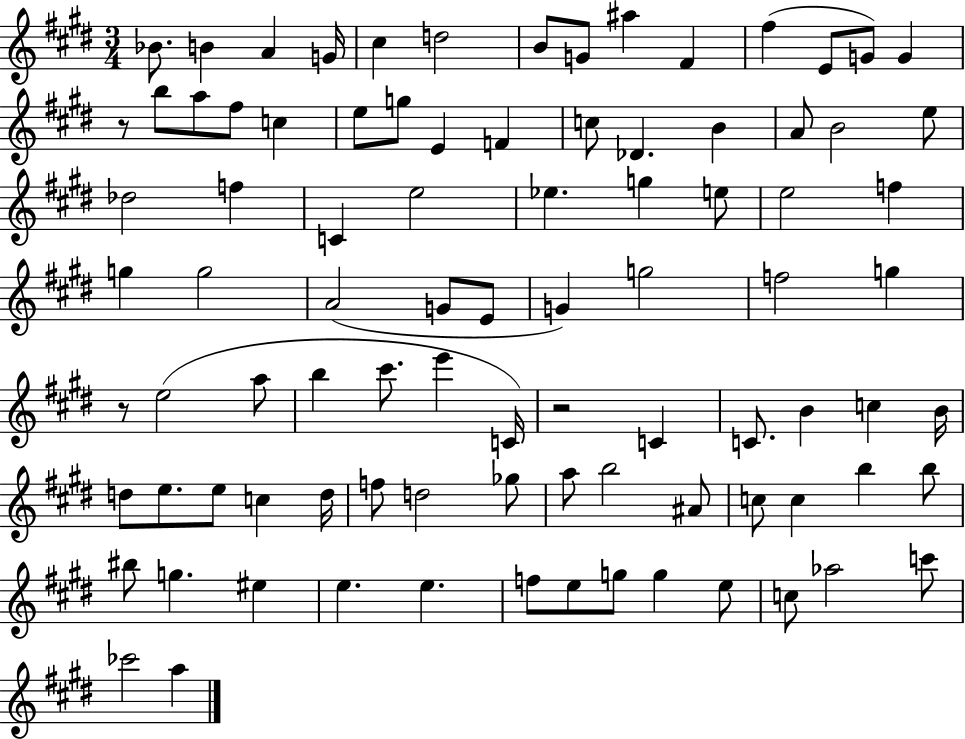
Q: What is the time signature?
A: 3/4